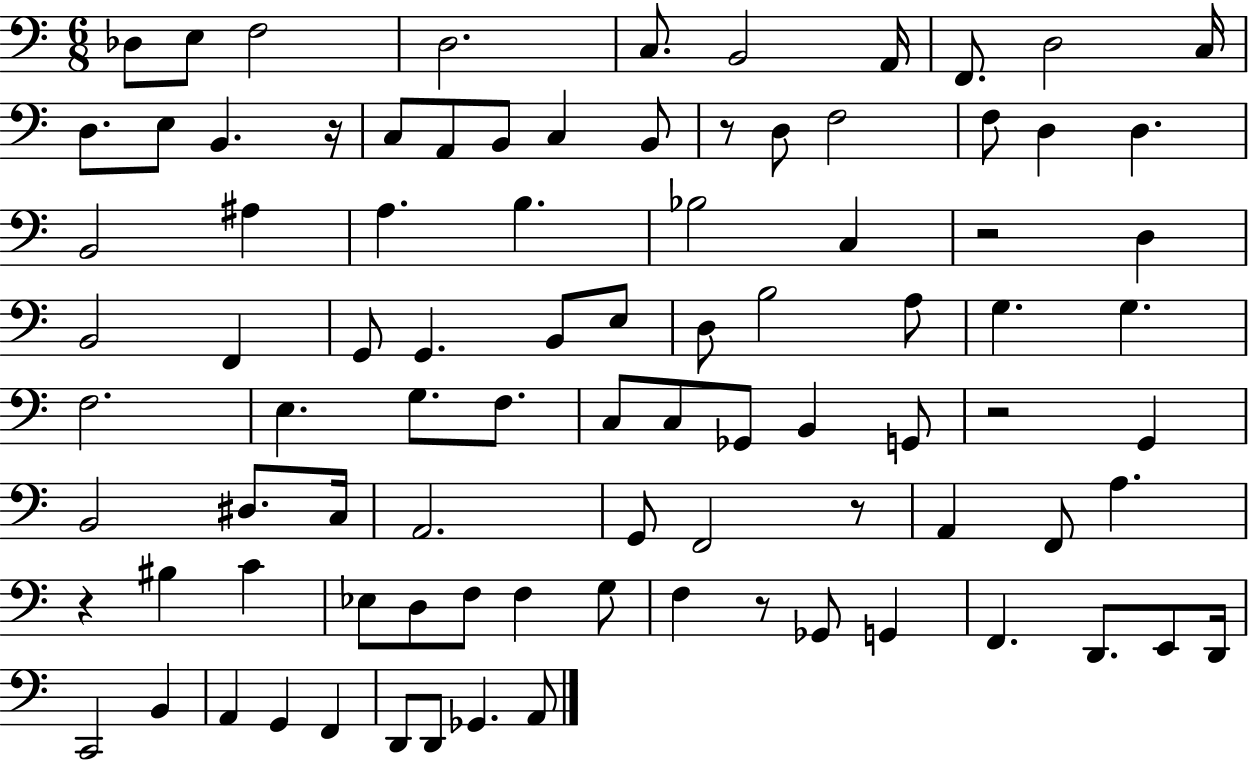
{
  \clef bass
  \numericTimeSignature
  \time 6/8
  \key c \major
  des8 e8 f2 | d2. | c8. b,2 a,16 | f,8. d2 c16 | \break d8. e8 b,4. r16 | c8 a,8 b,8 c4 b,8 | r8 d8 f2 | f8 d4 d4. | \break b,2 ais4 | a4. b4. | bes2 c4 | r2 d4 | \break b,2 f,4 | g,8 g,4. b,8 e8 | d8 b2 a8 | g4. g4. | \break f2. | e4. g8. f8. | c8 c8 ges,8 b,4 g,8 | r2 g,4 | \break b,2 dis8. c16 | a,2. | g,8 f,2 r8 | a,4 f,8 a4. | \break r4 bis4 c'4 | ees8 d8 f8 f4 g8 | f4 r8 ges,8 g,4 | f,4. d,8. e,8 d,16 | \break c,2 b,4 | a,4 g,4 f,4 | d,8 d,8 ges,4. a,8 | \bar "|."
}